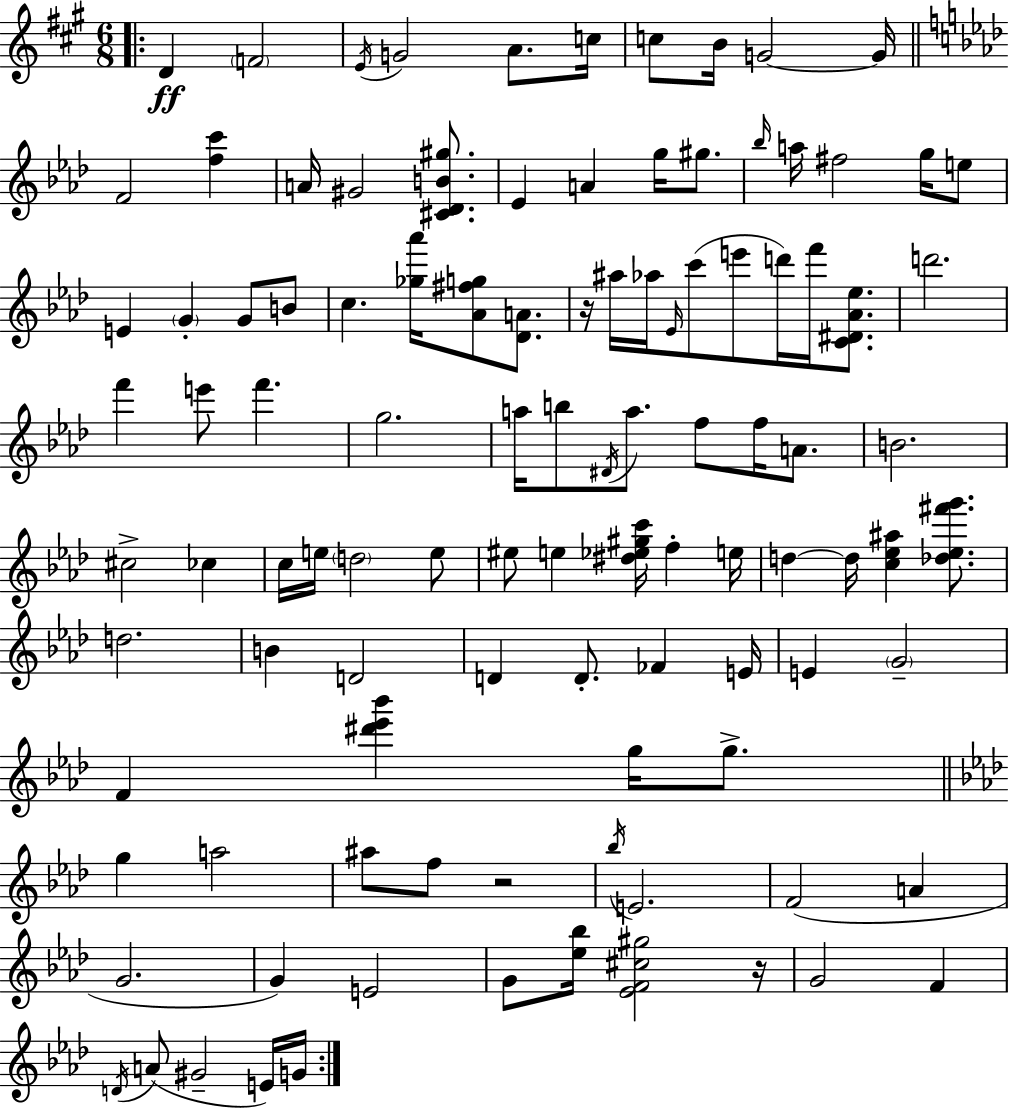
{
  \clef treble
  \numericTimeSignature
  \time 6/8
  \key a \major
  \repeat volta 2 { \bar ".|:" d'4\ff \parenthesize f'2 | \acciaccatura { e'16 } g'2 a'8. c''16 | c''8 b'16 g'2~ g'16 | \bar "||" \break \key aes \major f'2 <f'' c'''>4 | a'16 gis'2 <cis' des' b' gis''>8. | ees'4 a'4 g''16 gis''8. | \grace { bes''16 } a''16 fis''2 g''16 e''8 | \break e'4 \parenthesize g'4-. g'8 b'8 | c''4. <ges'' aes'''>16 <aes' fis'' g''>8 <des' a'>8. | r16 ais''16 aes''16 \grace { ees'16 }( c'''8 e'''8 d'''16) f'''16 <c' dis' aes' ees''>8. | d'''2. | \break f'''4 e'''8 f'''4. | g''2. | a''16 b''8 \acciaccatura { dis'16 } a''8. f''8 f''16 a'8. | b'2. | \break cis''2-> ces''4 | c''16 e''16 \parenthesize d''2 e''8 | eis''8 e''4 <dis'' ees'' gis'' c'''>16 f''4-. e''16 | d''4~ d''16 <c'' ees'' ais''>4 <des'' ees'' fis''' g'''>8. | \break d''2. | b'4 d'2 | d'4 d'8.-. fes'4 e'16 | e'4 \parenthesize g'2-- | \break f'4 <dis''' ees''' bes'''>4 g''16 g''8.-> | \bar "||" \break \key f \minor g''4 a''2 | ais''8 f''8 r2 | \acciaccatura { bes''16 } e'2. | f'2( a'4 | \break g'2. | g'4) e'2 | g'8 <ees'' bes''>16 <ees' f' cis'' gis''>2 r16 | g'2 f'4 | \break \acciaccatura { d'16 }( a'8 gis'2-- e'16) g'16 | }
}